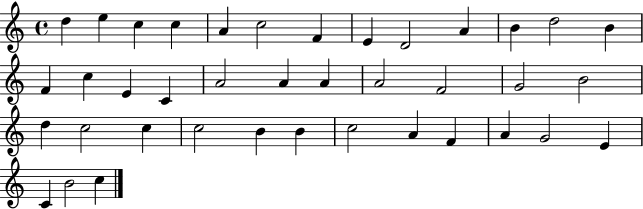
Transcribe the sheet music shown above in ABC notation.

X:1
T:
M:C
L:1/8
K:C
d2 e2 c2 c2 | A2 c4 F2 | E2 D4 A2 | B2 d4 B2 |
F2 c2 E2 C2 | A4 A2 A2 | A4 F4 | G4 B4 |
d2 c4 c2 | c4 B2 B2 | c4 A2 F2 | A2 G4 E2 |
C2 B4 c2 |]